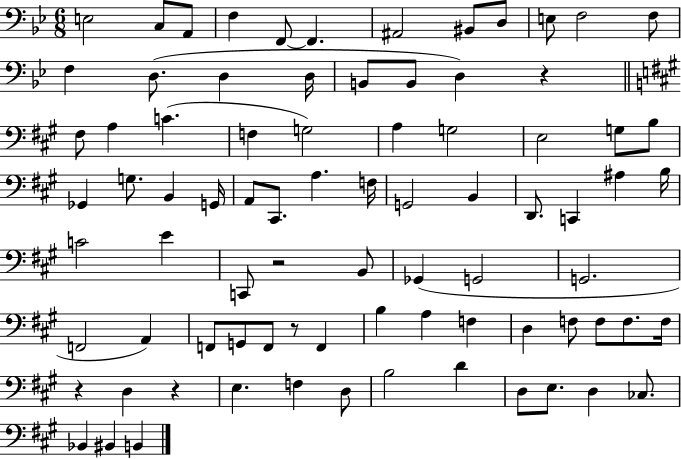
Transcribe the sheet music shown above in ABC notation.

X:1
T:
M:6/8
L:1/8
K:Bb clef=bass
=E,4 C, A,, | F,2 F,,- F,,3 | ^A,,4 ^B,, D, | =E, F,4 F, |
F,2 (D,3/2 D,2 D,/2 | =B,, =B,, D,2) z2 ||
K:A clef=bass
F, A,2 (=C3 | =F,2 =G,4) | A,2 =G,4 | E,4 =G, B, |
_G,,2 =G,3/2 B,,2 =G,,/2 | A,, C,,3/2 A,3 =F,/2 | =G,,4 B,,2 | D,,3/2 =C,,2 ^A,2 B,/2 |
=C4 E2 | =C,, z4 B,, | (_G,,2 =G,,4 | =G,,6 |
=F,,4 A,,2) | =F,, =G,, =F,, z =F,,2 | B,2 A,2 =F,2 | D,2 =F, =F, =F,3/2 =F,/2 |
z2 D,2 z2 | E,3 =F,2 D, | B,4 D2 | D, E,3/2 D,2 _C,3/2 |
_B,,2 ^B,,2 =B,,2 |]